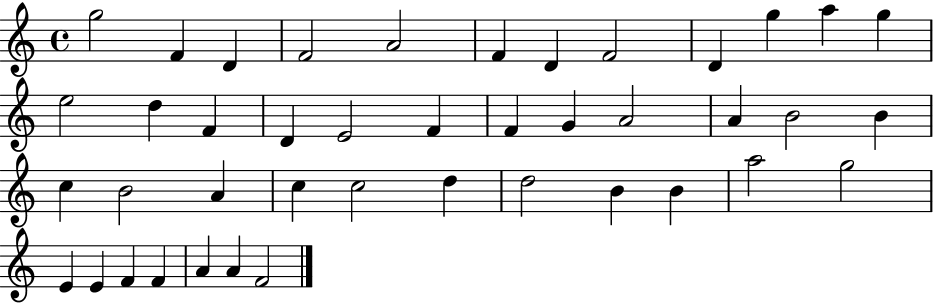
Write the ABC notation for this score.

X:1
T:
M:C
L:1/8
K:C
g4 F2 D2 | F4 A4 | F2 D2 F4 | D2 g2 a2 g2 |
e4 d2 F2 | D2 E4 F2 | F2 G2 A4 | A2 B4 B2 |
c2 B4 A2 | c2 c4 d2 | d4 B2 B2 | a4 g4 |
E2 E2 F2 F2 | A2 A2 F4 |]